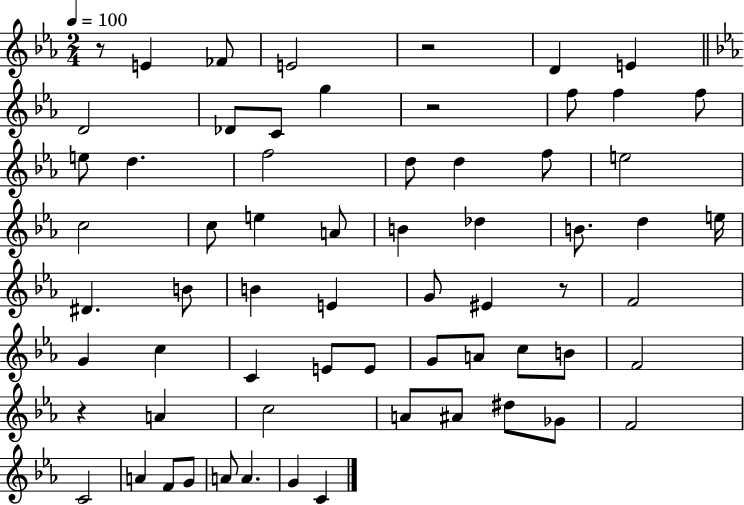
{
  \clef treble
  \numericTimeSignature
  \time 2/4
  \key ees \major
  \tempo 4 = 100
  r8 e'4 fes'8 | e'2 | r2 | d'4 e'4 | \break \bar "||" \break \key c \minor d'2 | des'8 c'8 g''4 | r2 | f''8 f''4 f''8 | \break e''8 d''4. | f''2 | d''8 d''4 f''8 | e''2 | \break c''2 | c''8 e''4 a'8 | b'4 des''4 | b'8. d''4 e''16 | \break dis'4. b'8 | b'4 e'4 | g'8 eis'4 r8 | f'2 | \break g'4 c''4 | c'4 e'8 e'8 | g'8 a'8 c''8 b'8 | f'2 | \break r4 a'4 | c''2 | a'8 ais'8 dis''8 ges'8 | f'2 | \break c'2 | a'4 f'8 g'8 | a'8 a'4. | g'4 c'4 | \break \bar "|."
}